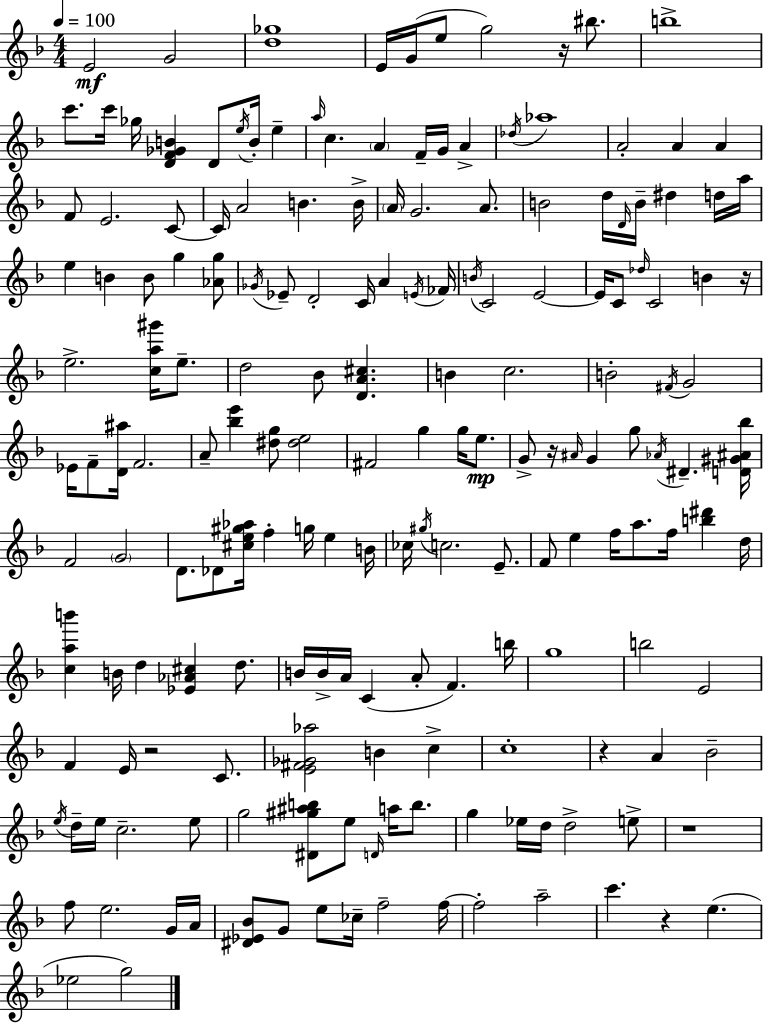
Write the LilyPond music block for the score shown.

{
  \clef treble
  \numericTimeSignature
  \time 4/4
  \key d \minor
  \tempo 4 = 100
  e'2\mf g'2 | <d'' ges''>1 | e'16 g'16( e''8 g''2) r16 bis''8. | b''1-> | \break c'''8. c'''16 ges''16 <d' f' ges' b'>4 d'8 \acciaccatura { e''16 } b'16-. e''4-- | \grace { a''16 } c''4. \parenthesize a'4 f'16-- g'16 a'4-> | \acciaccatura { des''16 } aes''1 | a'2-. a'4 a'4 | \break f'8 e'2. c'8~ | c'16 a'2 b'4. b'16-> | \parenthesize a'16 g'2. a'8. | b'2 d''16 \grace { d'16 } b'16-- dis''4 d''16 a''16 | \break e''4 b'4 b'8 g''4 <aes' g''>8 | \acciaccatura { ges'16 } ees'8-- d'2-. c'16 a'4 \acciaccatura { e'16 } fes'16 | \acciaccatura { b'16 } c'2 e'2~ | e'16 c'8 \grace { des''16 } c'2 b'4 r16 | \break e''2.-> <c'' a'' gis'''>16 e''8.-- | d''2 bes'8 <d' a' cis''>4. | b'4 c''2. | b'2-. \acciaccatura { fis'16 } g'2 | \break ees'16 f'8-- <d' ais''>16 f'2. | a'8-- <bes'' e'''>4 <dis'' g''>8 <dis'' e''>2 | fis'2 g''4 g''16 e''8.\mp | g'8-> r16 \grace { ais'16 } g'4 g''8 \acciaccatura { aes'16 } dis'4.-- <d' gis' ais' bes''>16 | \break f'2 \parenthesize g'2 | d'8. des'8 <cis'' e'' gis'' aes''>16 f''4-. g''16 e''4 b'16 | ces''16 \acciaccatura { gis''16 } c''2. e'8.-- | f'8 e''4 f''16 a''8. f''16 <b'' dis'''>4 d''16 | \break <c'' a'' b'''>4 b'16 d''4 <ees' aes' cis''>4 d''8. | b'16 b'16-> a'16 c'4( a'8-. f'4.) b''16 | g''1 | b''2 e'2 | \break f'4 e'16 r2 c'8. | <e' fis' ges' aes''>2 b'4 c''4-> | c''1-. | r4 a'4 bes'2-- | \break \acciaccatura { e''16 } d''16-- e''16 c''2.-- e''8 | g''2 <dis' gis'' ais'' b''>8 e''8 \grace { d'16 } a''16 b''8. | g''4 ees''16 d''16 d''2-> e''8-> | r1 | \break f''8 e''2. g'16 a'16 | <dis' ees' bes'>8 g'8 e''8 ces''16-- f''2-- f''16~ | f''2-. a''2-- | c'''4. r4 e''4.( | \break ees''2 g''2) | \bar "|."
}